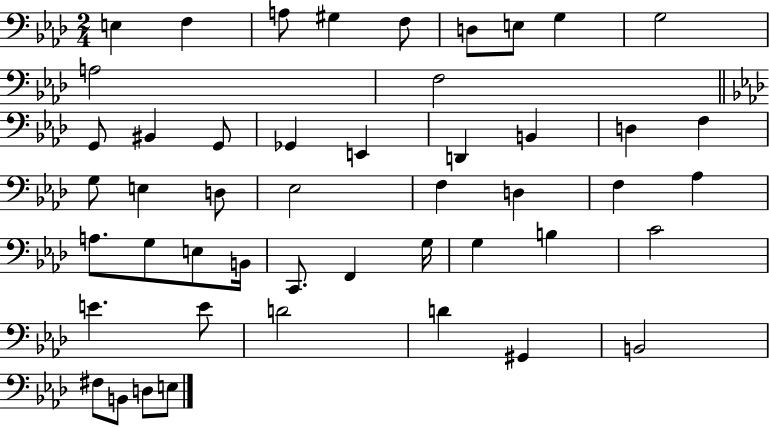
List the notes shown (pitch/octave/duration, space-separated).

E3/q F3/q A3/e G#3/q F3/e D3/e E3/e G3/q G3/h A3/h F3/h G2/e B#2/q G2/e Gb2/q E2/q D2/q B2/q D3/q F3/q G3/e E3/q D3/e Eb3/h F3/q D3/q F3/q Ab3/q A3/e. G3/e E3/e B2/s C2/e. F2/q G3/s G3/q B3/q C4/h E4/q. E4/e D4/h D4/q G#2/q B2/h F#3/e B2/e D3/e E3/e